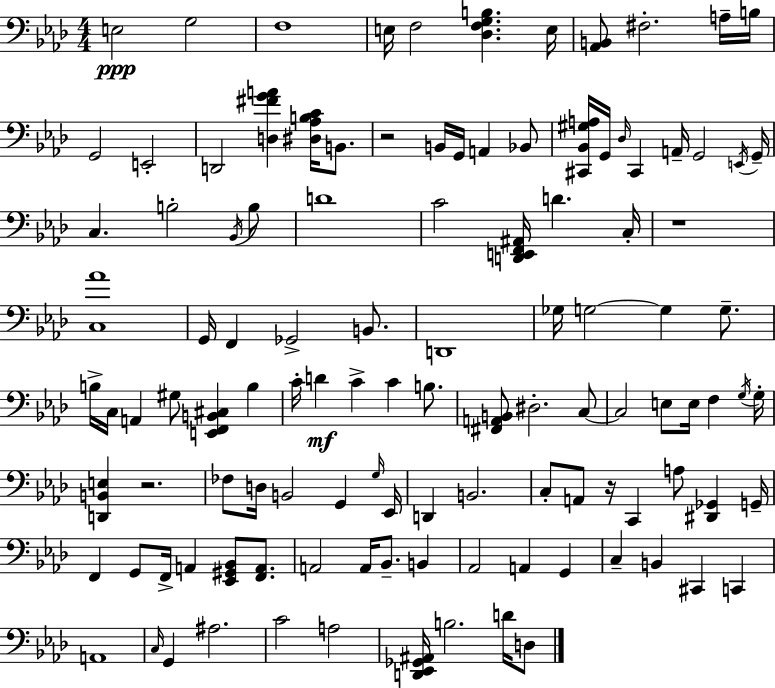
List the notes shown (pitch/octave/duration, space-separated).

E3/h G3/h F3/w E3/s F3/h [Db3,F3,G3,B3]/q. E3/s [Ab2,B2]/e F#3/h. A3/s B3/s G2/h E2/h D2/h [D3,F#4,G4,A4]/q [D#3,Ab3,B3,C4]/s B2/e. R/h B2/s G2/s A2/q Bb2/e [C#2,Bb2,G#3,A3]/s G2/s {Db3/s} C#2/q A2/s G2/h {E2/s} G2/s C3/q. B3/h {Bb2/s} B3/e D4/w C4/h [D2,E2,F2,A#2]/s D4/q. C3/s R/w [C3,Ab4]/w G2/s F2/q Gb2/h B2/e. D2/w Gb3/s G3/h G3/q G3/e. B3/s C3/s A2/q G#3/e [E2,F2,B2,C#3]/q B3/q C4/s D4/q C4/q C4/q B3/e. [F#2,A2,B2]/e D#3/h. C3/e C3/h E3/e E3/s F3/q {G3/s} G3/s [D2,B2,E3]/q R/h. Fb3/e D3/s B2/h G2/q {G3/s} Eb2/s D2/q B2/h. C3/e A2/e R/s C2/q A3/e [D#2,Gb2]/q G2/s F2/q G2/e F2/s A2/q [Eb2,G#2,Bb2]/e [F2,A2]/e. A2/h A2/s Bb2/e. B2/q Ab2/h A2/q G2/q C3/q B2/q C#2/q C2/q A2/w {C3/s} G2/q A#3/h. C4/h A3/h [D2,Eb2,Gb2,A#2]/s B3/h. D4/s D3/e